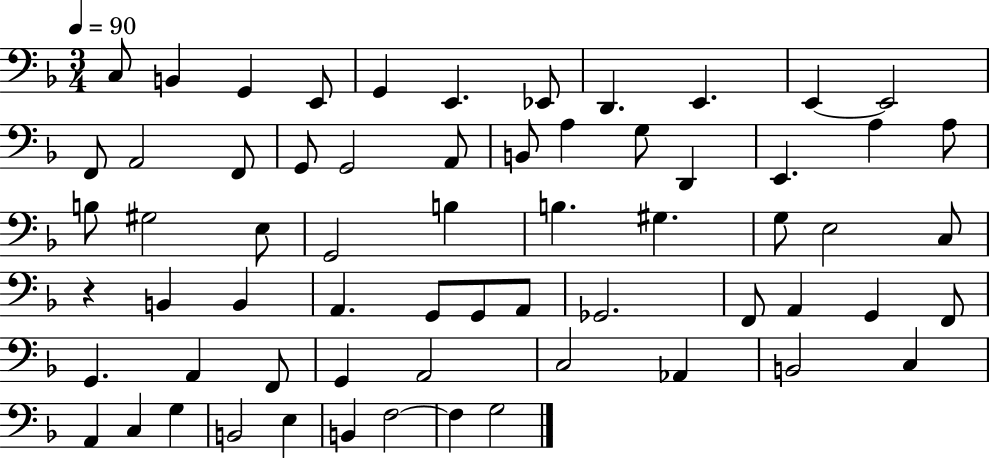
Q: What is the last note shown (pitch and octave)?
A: G3